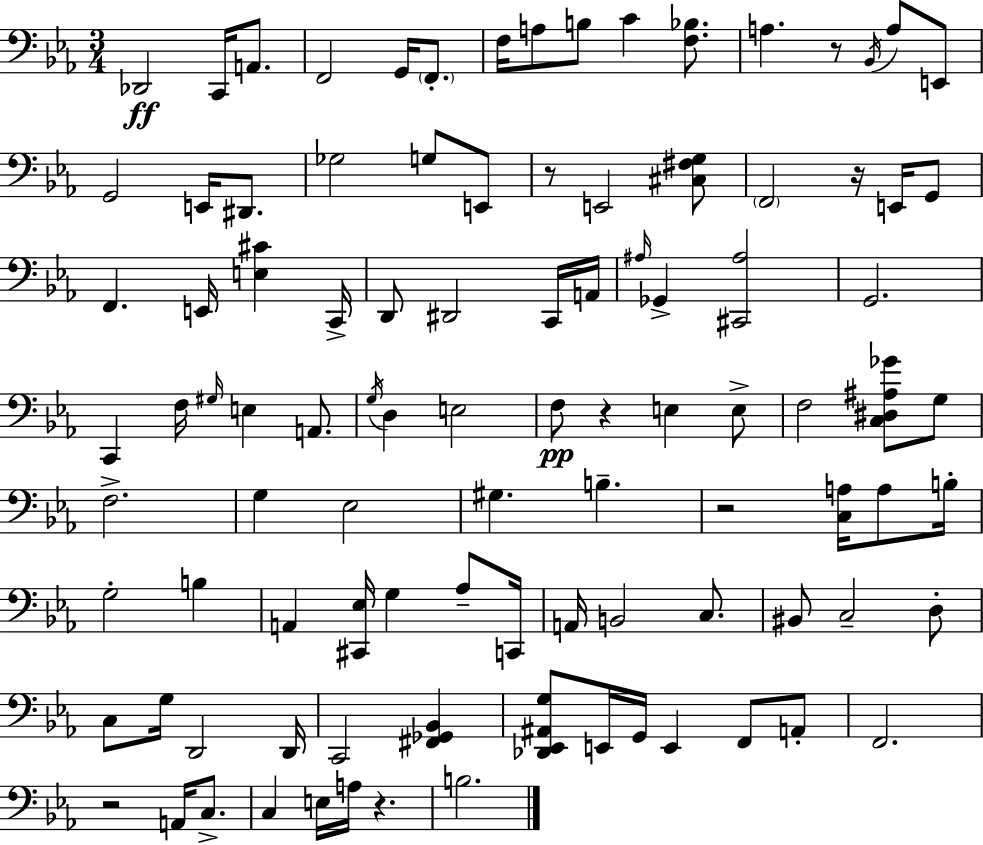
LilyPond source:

{
  \clef bass
  \numericTimeSignature
  \time 3/4
  \key ees \major
  des,2\ff c,16 a,8. | f,2 g,16 \parenthesize f,8.-. | f16 a8 b8 c'4 <f bes>8. | a4. r8 \acciaccatura { bes,16 } a8 e,8 | \break g,2 e,16 dis,8. | ges2 g8 e,8 | r8 e,2 <cis fis g>8 | \parenthesize f,2 r16 e,16 g,8 | \break f,4. e,16 <e cis'>4 c,16-> | d,8 dis,2 c,16 a,16 | \grace { ais16 } ges,4-> <cis, ais>2 | g,2. | \break c,4 f16 \grace { gis16 } e4 a,8. | \acciaccatura { g16 } d4 e2 | f8\pp r4 e4 e8-> | f2 <c dis ais ges'>8 g8 | \break f2.-> | g4 ees2 | gis4. b4.-- | r2 <c a>16 a8 b16-. | \break g2-. b4 | a,4 <cis, ees>16 g4 aes8-- c,16 | a,16 b,2 c8. | bis,8 c2-- d8-. | \break c8 g16 d,2 d,16 | c,2 <fis, ges, bes,>4 | <des, ees, ais, g>8 e,16 g,16 e,4 f,8 a,8-. | f,2. | \break r2 a,16 c8.-> | c4 e16 a16 r4. | b2. | \bar "|."
}